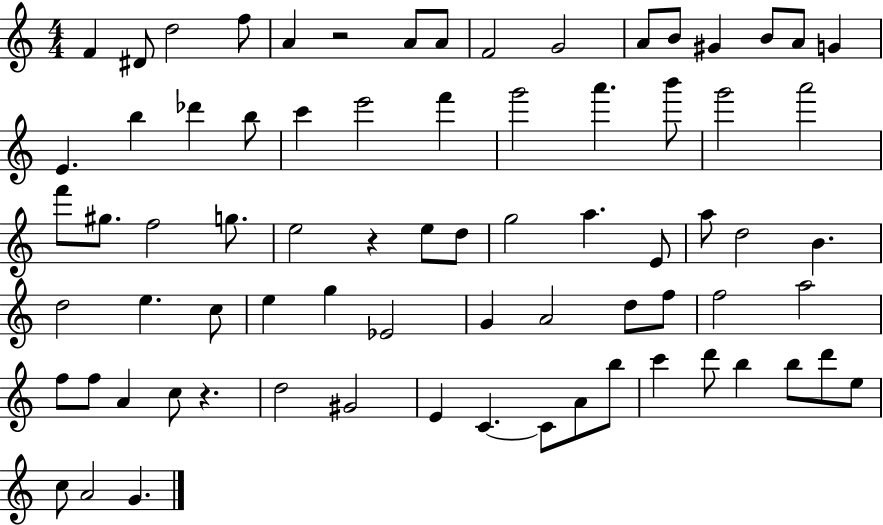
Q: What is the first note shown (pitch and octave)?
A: F4